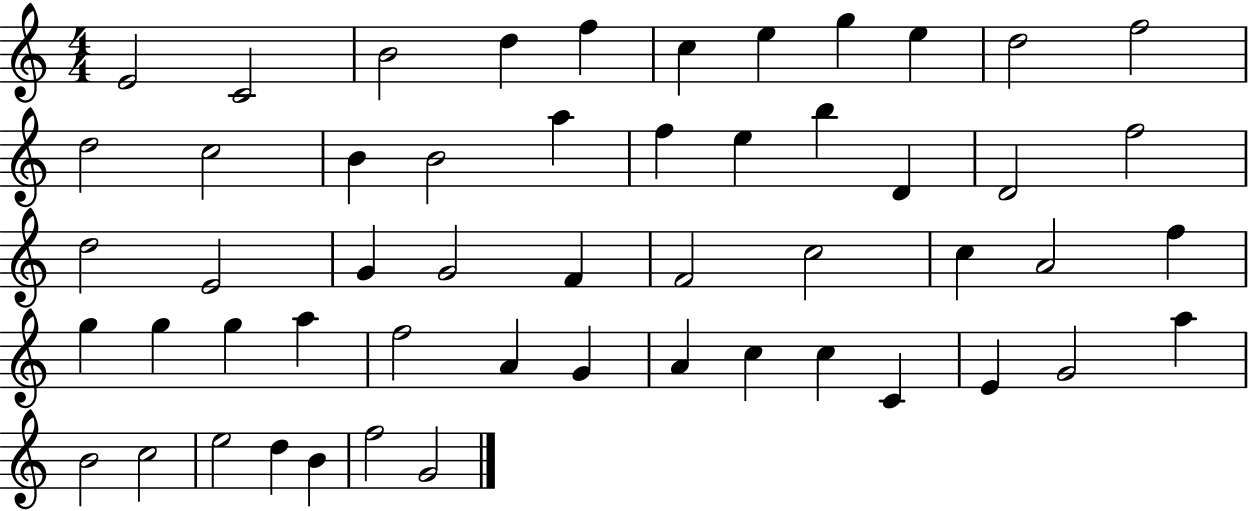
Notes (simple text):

E4/h C4/h B4/h D5/q F5/q C5/q E5/q G5/q E5/q D5/h F5/h D5/h C5/h B4/q B4/h A5/q F5/q E5/q B5/q D4/q D4/h F5/h D5/h E4/h G4/q G4/h F4/q F4/h C5/h C5/q A4/h F5/q G5/q G5/q G5/q A5/q F5/h A4/q G4/q A4/q C5/q C5/q C4/q E4/q G4/h A5/q B4/h C5/h E5/h D5/q B4/q F5/h G4/h